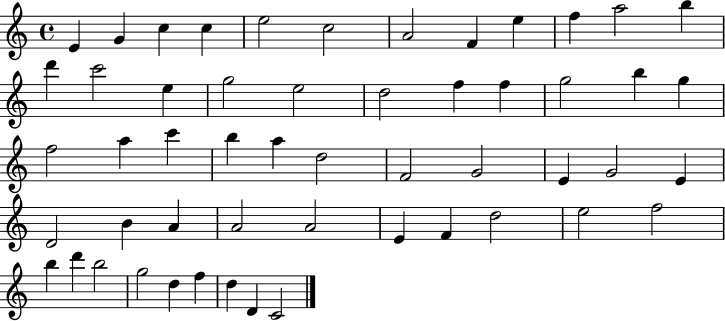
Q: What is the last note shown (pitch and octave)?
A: C4